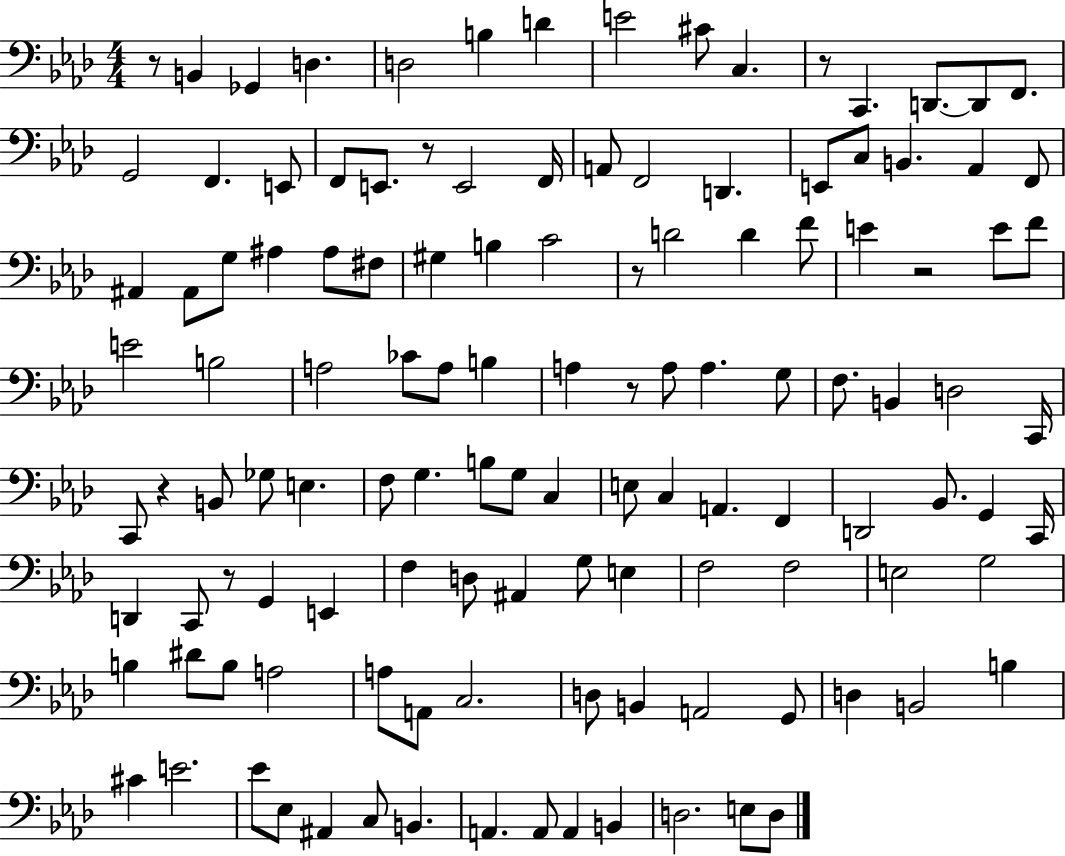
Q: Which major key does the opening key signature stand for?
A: Ab major